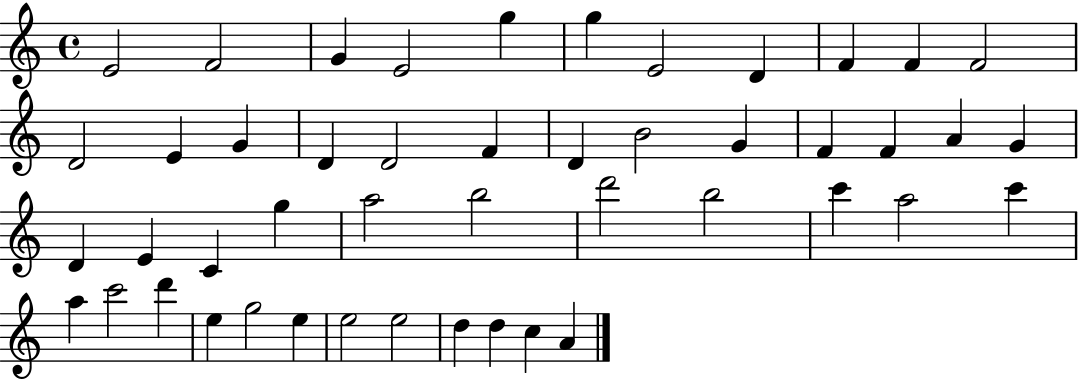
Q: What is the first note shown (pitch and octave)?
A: E4